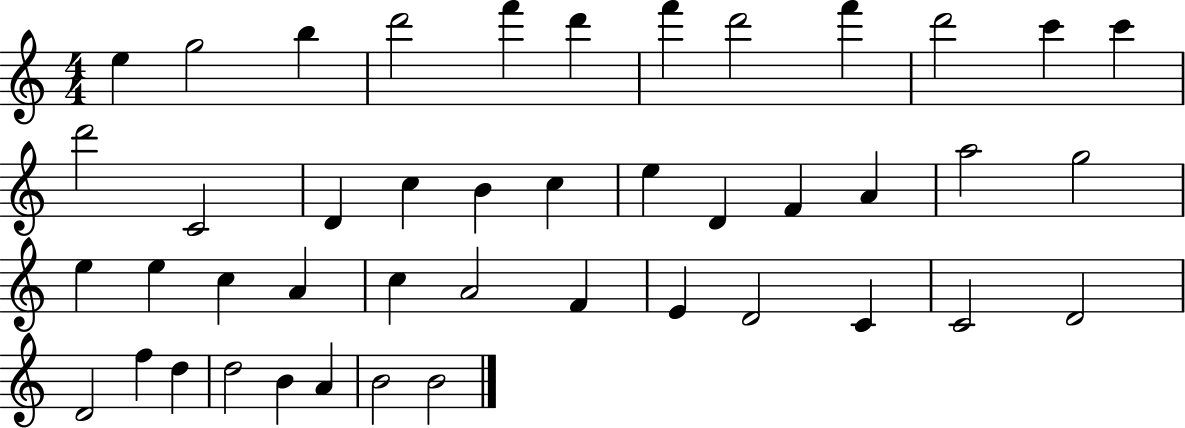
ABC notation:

X:1
T:
M:4/4
L:1/8
K:C
e2 g4 b2 | d'4 f'2 d'2 | f'2 d'4 f'2 | d'4 c'2 c'2 |
d'4 C4 | D2 c2 B2 c2 | e2 D2 F2 A2 | a4 g4 |
e2 e2 c2 A2 | c2 A4 F2 | E2 D4 C2 | C4 D4 |
D4 f2 d2 | d4 B2 A2 | B4 B4 |]